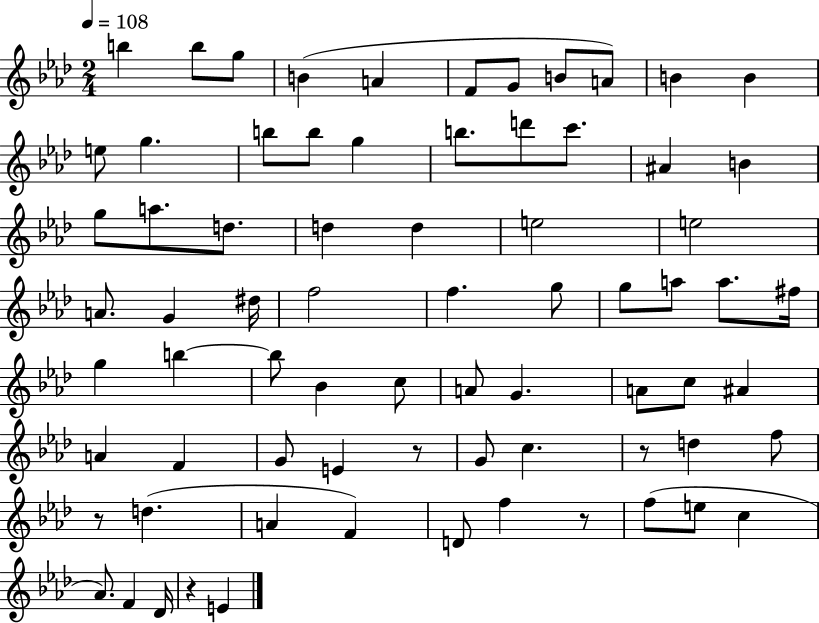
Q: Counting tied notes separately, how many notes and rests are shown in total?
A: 73